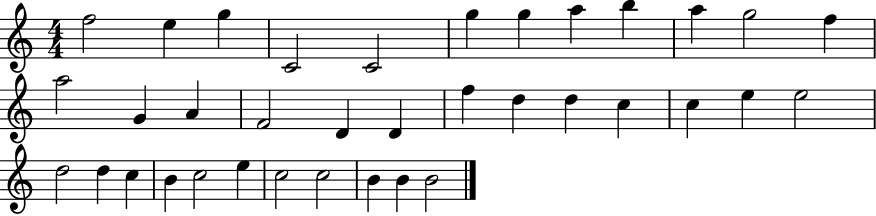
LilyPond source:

{
  \clef treble
  \numericTimeSignature
  \time 4/4
  \key c \major
  f''2 e''4 g''4 | c'2 c'2 | g''4 g''4 a''4 b''4 | a''4 g''2 f''4 | \break a''2 g'4 a'4 | f'2 d'4 d'4 | f''4 d''4 d''4 c''4 | c''4 e''4 e''2 | \break d''2 d''4 c''4 | b'4 c''2 e''4 | c''2 c''2 | b'4 b'4 b'2 | \break \bar "|."
}